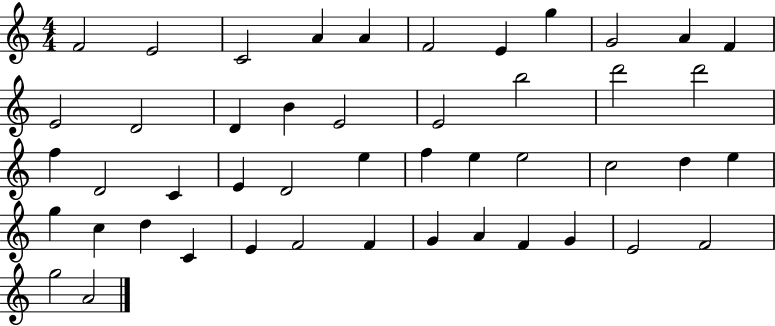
F4/h E4/h C4/h A4/q A4/q F4/h E4/q G5/q G4/h A4/q F4/q E4/h D4/h D4/q B4/q E4/h E4/h B5/h D6/h D6/h F5/q D4/h C4/q E4/q D4/h E5/q F5/q E5/q E5/h C5/h D5/q E5/q G5/q C5/q D5/q C4/q E4/q F4/h F4/q G4/q A4/q F4/q G4/q E4/h F4/h G5/h A4/h